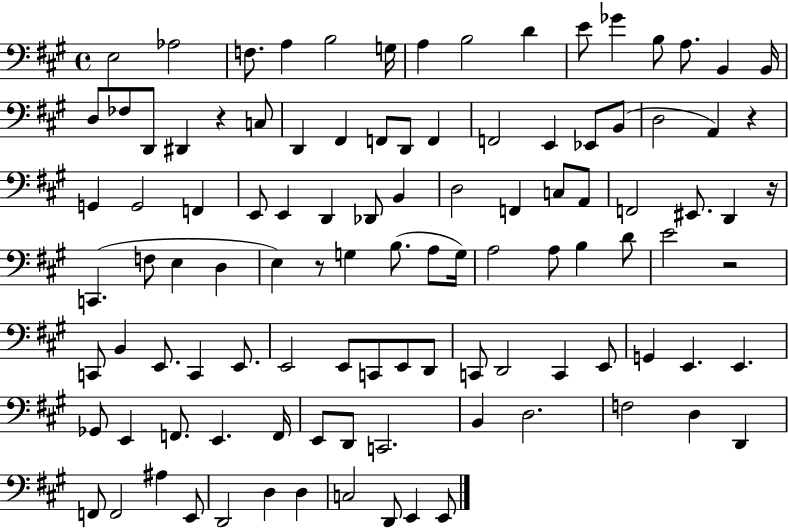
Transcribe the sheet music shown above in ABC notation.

X:1
T:
M:C
L:1/8
K:A clef=bass
E,4 _A,4 | =F,3/2 A,2 B,4 =G,/2 | A,2 B,4 D2 | E _G2 B, A,3/2 B,,2 B,,/2 |
D, _F, D,, ^D,,2 z2 =C, | D,,2 F,,2 =F,, D,, =F,,2 | =F,,4 E,,2 _E,, (B,, | D,4 A,,2) z2 |
=G,,2 =G,,4 =F,,2 | E,, E,,2 D,,2 _D,, B,,2 | D,4 =F,,2 =C, A,, | =F,,4 ^E,,3/2 D,,2 z/2 |
(=C,,3 =F, E,2 D,2 | E,2) z =G,2 (B,3/2 A, =G,/2) | A,4 A, B,2 D | E4 z4 |
=C,, B,,2 E,,3/2 =C,,2 E,,3/2 | E,,4 E,, =C,, E,, D,, | =C,, D,,4 =C,,2 E,, | =G,,2 E,,3 E,,3 |
_G,, E,,2 =F,,3/2 E,,3 =F,,/2 | E,, D,, =C,,6 | B,,2 D,6 | =F,4 D,2 D,,2 |
=F,, =F,,4 ^A,2 E,, | D,,4 D,2 D,2 | =C,4 D,, E,,2 E,, |]